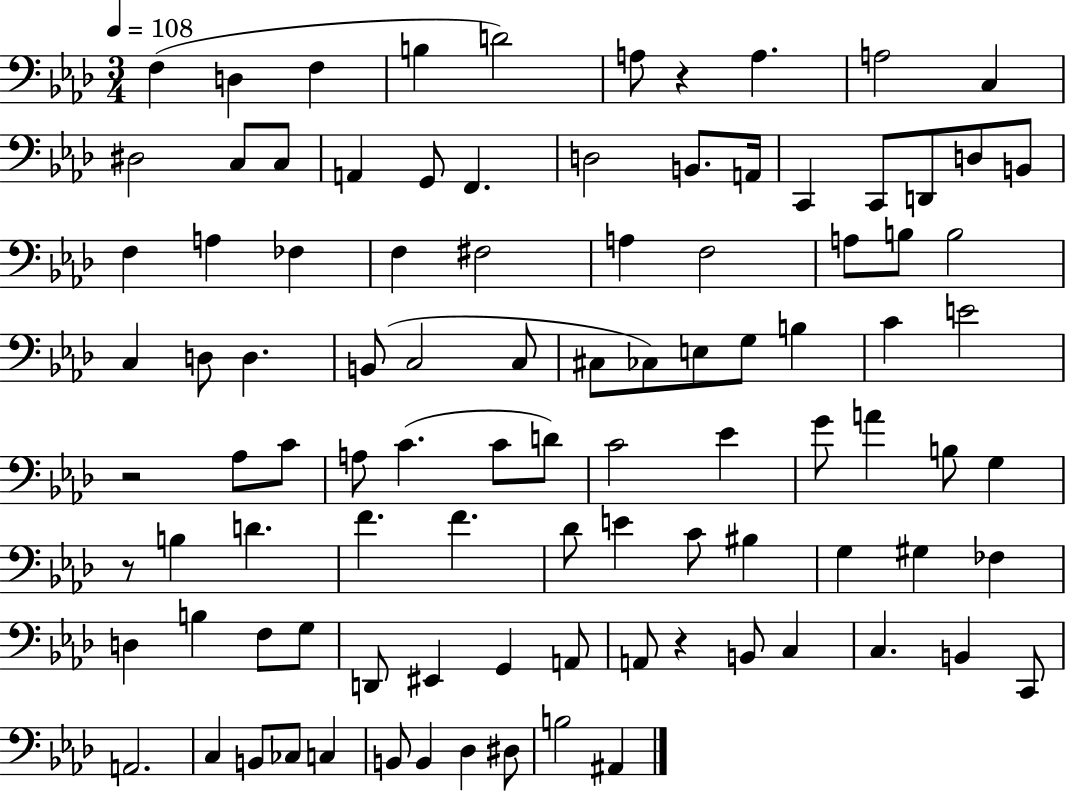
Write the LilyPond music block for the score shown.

{
  \clef bass
  \numericTimeSignature
  \time 3/4
  \key aes \major
  \tempo 4 = 108
  f4( d4 f4 | b4 d'2) | a8 r4 a4. | a2 c4 | \break dis2 c8 c8 | a,4 g,8 f,4. | d2 b,8. a,16 | c,4 c,8 d,8 d8 b,8 | \break f4 a4 fes4 | f4 fis2 | a4 f2 | a8 b8 b2 | \break c4 d8 d4. | b,8( c2 c8 | cis8 ces8) e8 g8 b4 | c'4 e'2 | \break r2 aes8 c'8 | a8 c'4.( c'8 d'8) | c'2 ees'4 | g'8 a'4 b8 g4 | \break r8 b4 d'4. | f'4. f'4. | des'8 e'4 c'8 bis4 | g4 gis4 fes4 | \break d4 b4 f8 g8 | d,8 eis,4 g,4 a,8 | a,8 r4 b,8 c4 | c4. b,4 c,8 | \break a,2. | c4 b,8 ces8 c4 | b,8 b,4 des4 dis8 | b2 ais,4 | \break \bar "|."
}